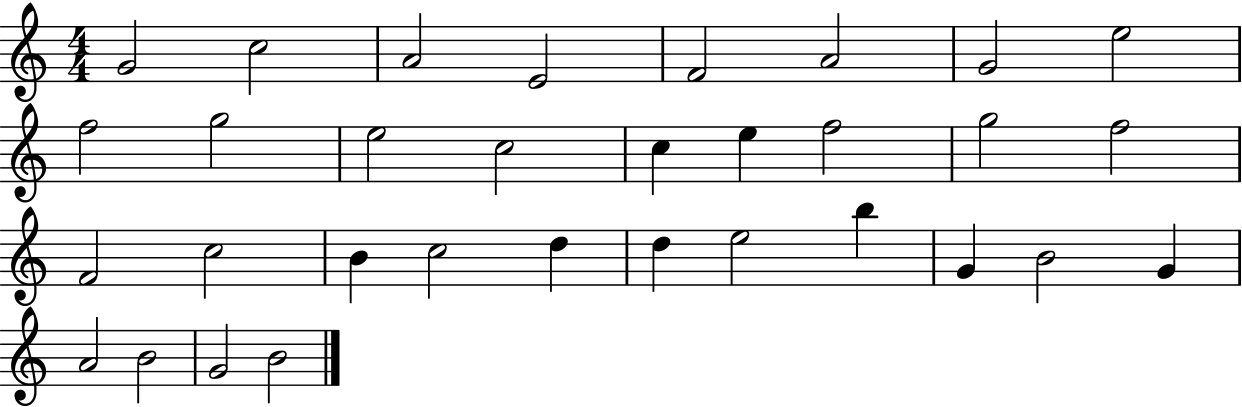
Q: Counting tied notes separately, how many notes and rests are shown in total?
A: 32